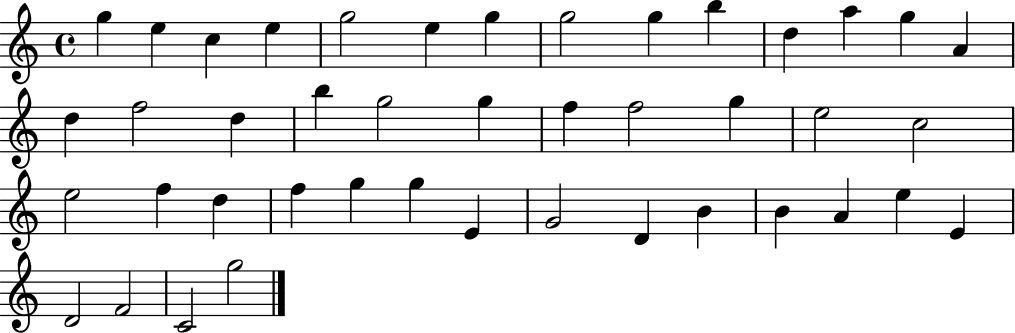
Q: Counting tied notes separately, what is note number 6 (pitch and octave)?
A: E5